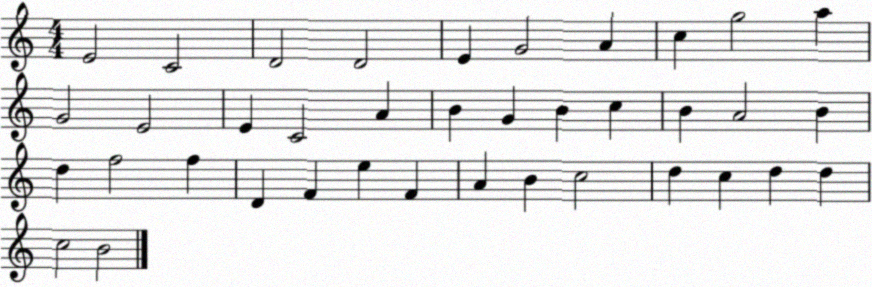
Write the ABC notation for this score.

X:1
T:
M:4/4
L:1/8
K:C
E4 C4 | D4 D4 | E2 G4 A2 | c2 g4 a2 |
G4 E4 | E2 C4 A2 | B2 G2 B2 c2 | B2 A4 B2 |
d2 f4 f2 | D2 F2 e2 F2 | A2 B2 c4 | d2 c2 d2 d2 |
c4 B4 |]